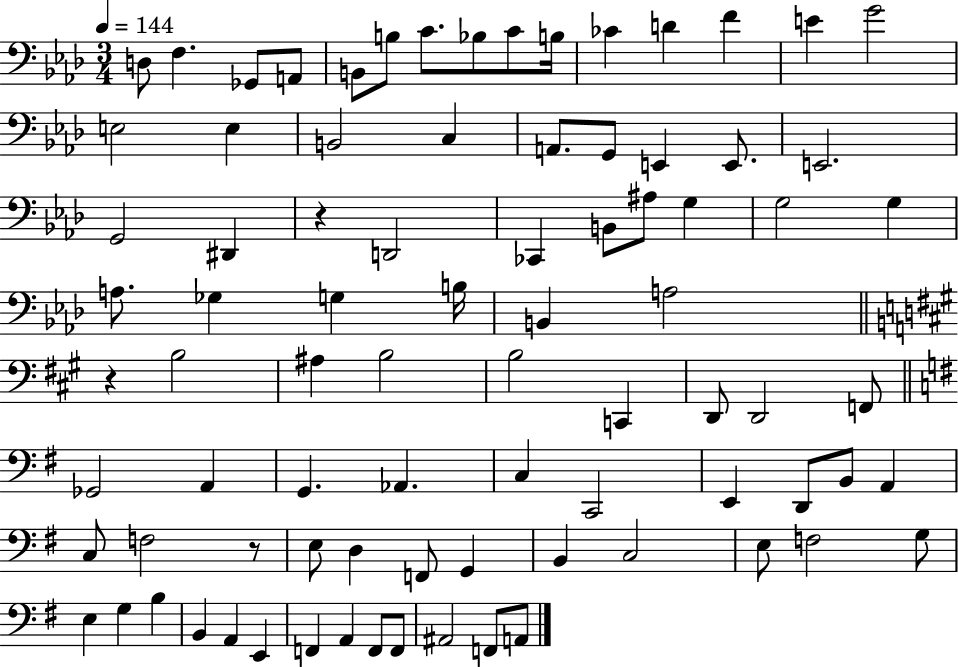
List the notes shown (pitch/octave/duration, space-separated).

D3/e F3/q. Gb2/e A2/e B2/e B3/e C4/e. Bb3/e C4/e B3/s Cb4/q D4/q F4/q E4/q G4/h E3/h E3/q B2/h C3/q A2/e. G2/e E2/q E2/e. E2/h. G2/h D#2/q R/q D2/h Cb2/q B2/e A#3/e G3/q G3/h G3/q A3/e. Gb3/q G3/q B3/s B2/q A3/h R/q B3/h A#3/q B3/h B3/h C2/q D2/e D2/h F2/e Gb2/h A2/q G2/q. Ab2/q. C3/q C2/h E2/q D2/e B2/e A2/q C3/e F3/h R/e E3/e D3/q F2/e G2/q B2/q C3/h E3/e F3/h G3/e E3/q G3/q B3/q B2/q A2/q E2/q F2/q A2/q F2/e F2/e A#2/h F2/e A2/e